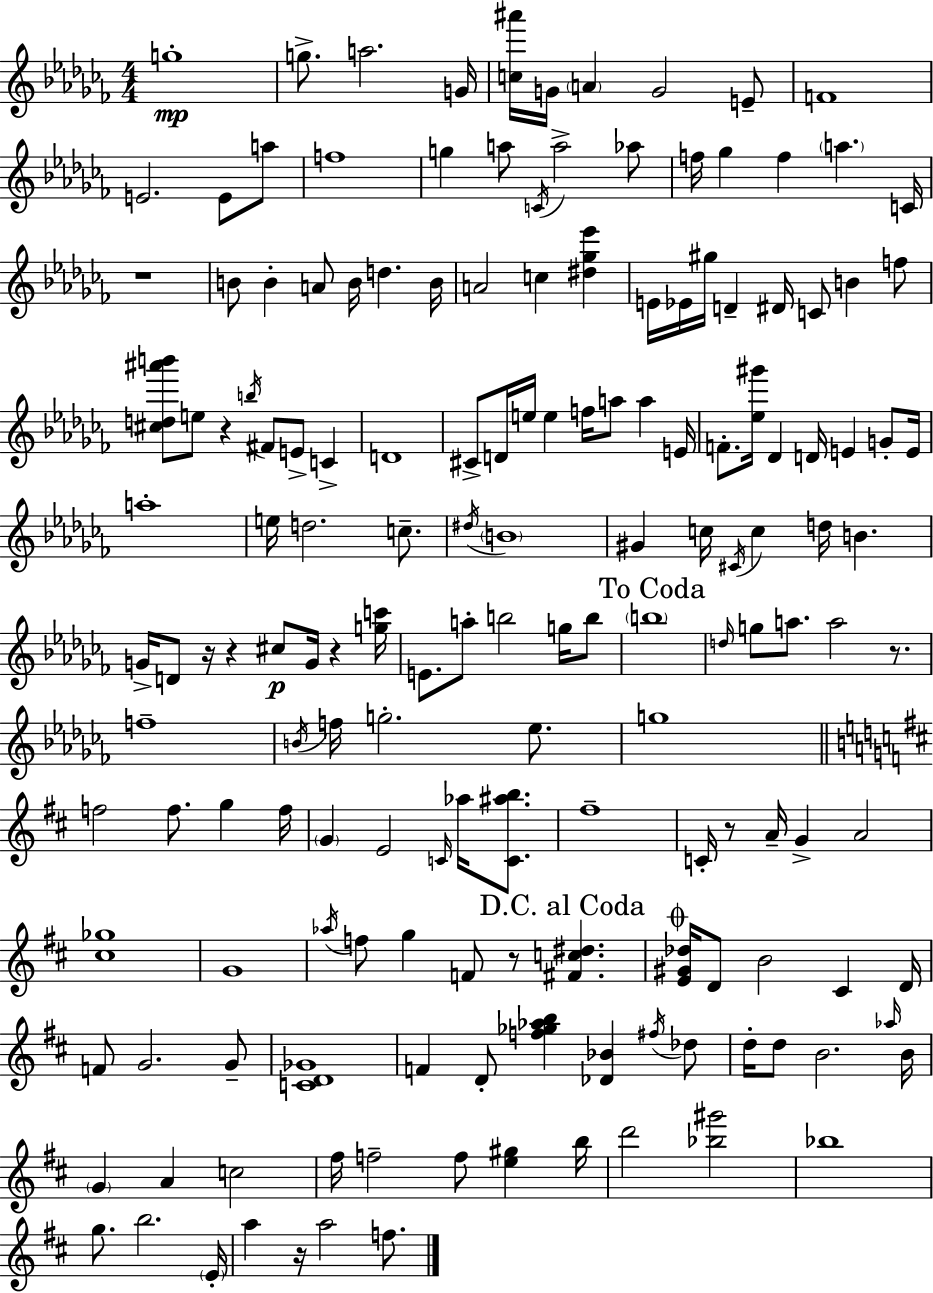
{
  \clef treble
  \numericTimeSignature
  \time 4/4
  \key aes \minor
  g''1-.\mp | g''8.-> a''2. g'16 | <c'' ais'''>16 g'16 \parenthesize a'4 g'2 e'8-- | f'1 | \break e'2. e'8 a''8 | f''1 | g''4 a''8 \acciaccatura { c'16 } a''2-> aes''8 | f''16 ges''4 f''4 \parenthesize a''4. c'16 | \break r1 | b'8 b'4-. a'8 b'16 d''4. b'16 | a'2 c''4 <dis'' ges'' ees'''>4 | e'16 ees'16 gis''16 d'4-- dis'16 c'8 b'4 f''8 | \break <cis'' d'' ais''' b'''>8 e''8 r4 \acciaccatura { b''16 } fis'8 e'8-> c'4-> | d'1 | cis'8-> d'16 e''16 e''4 f''16 a''8 a''4 e'16 | f'8.-. <ees'' gis'''>16 des'4 d'16 e'4 g'8-. e'16 | \break a''1-. | e''16 d''2. c''8.-- | \acciaccatura { dis''16 } \parenthesize b'1 | gis'4 c''16 \acciaccatura { cis'16 } c''4 d''16 b'4. | \break g'16-> d'8 r16 r4 cis''8\p g'16 r4 <g'' c'''>16 | e'8. a''8-. b''2 g''16 b''8 | \parenthesize b''1 | \once \override Score.RehearsalMark.break-visibility = #begin-of-line-invisible \once \override Score.RehearsalMark.self-alignment-X = #RIGHT \mark "To Coda" \grace { d''16 } g''8 a''8. a''2 r8. | \break f''1-- | \acciaccatura { b'16 } f''16 g''2.-. ees''8. | g''1 | \bar "||" \break \key d \major f''2 f''8. g''4 f''16 | \parenthesize g'4 e'2 \grace { c'16 } aes''16 <c' ais'' b''>8. | fis''1-- | c'16-. r8 a'16-- g'4-> a'2 | \break <cis'' ges''>1 | g'1 | \acciaccatura { aes''16 } f''8 g''4 f'8 r8 <fis' c'' dis''>4. | \once \override Score.RehearsalMark.break-visibility = #begin-of-line-invisible \once \override Score.RehearsalMark.self-alignment-X = #RIGHT \mark "D.C. al Coda" <>^\markup { \musicglyph "scripts.coda" } <e' gis' des''>16 d'8 b'2 cis'4 d'16 | \break f'8 g'2. g'8-- | <c' d' ges'>1 | f'4 d'8-. <f'' ges'' aes'' b''>4 <des' bes'>4 \acciaccatura { fis''16 } des''8 | d''16-. d''8 b'2. \grace { aes''16 } b'16 | \break \parenthesize g'4 a'4 c''2 | fis''16 f''2-- f''8 <e'' gis''>4 b''16 | d'''2 <bes'' gis'''>2 | bes''1 | \break g''8. b''2. \parenthesize e'16-. | a''4 r16 a''2 f''8. | \bar "|."
}